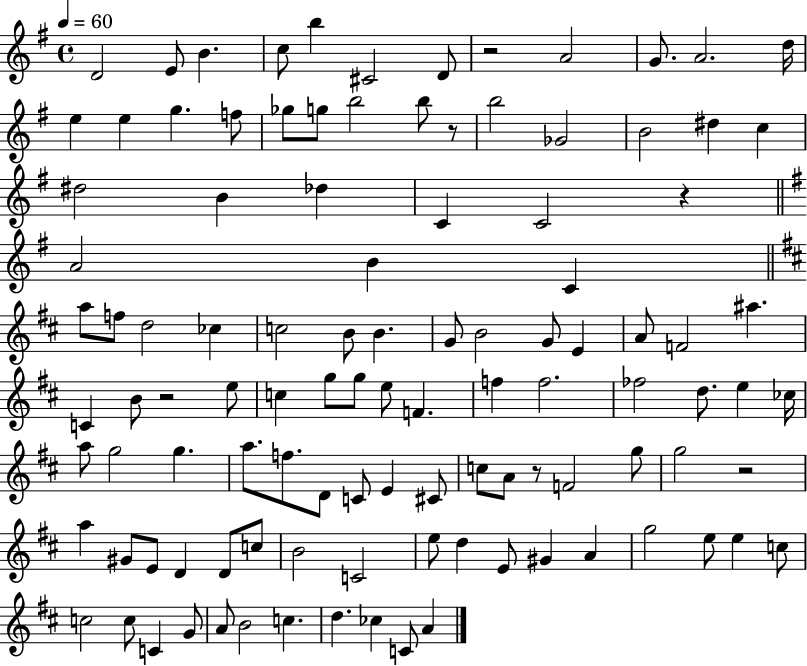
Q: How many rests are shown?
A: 6